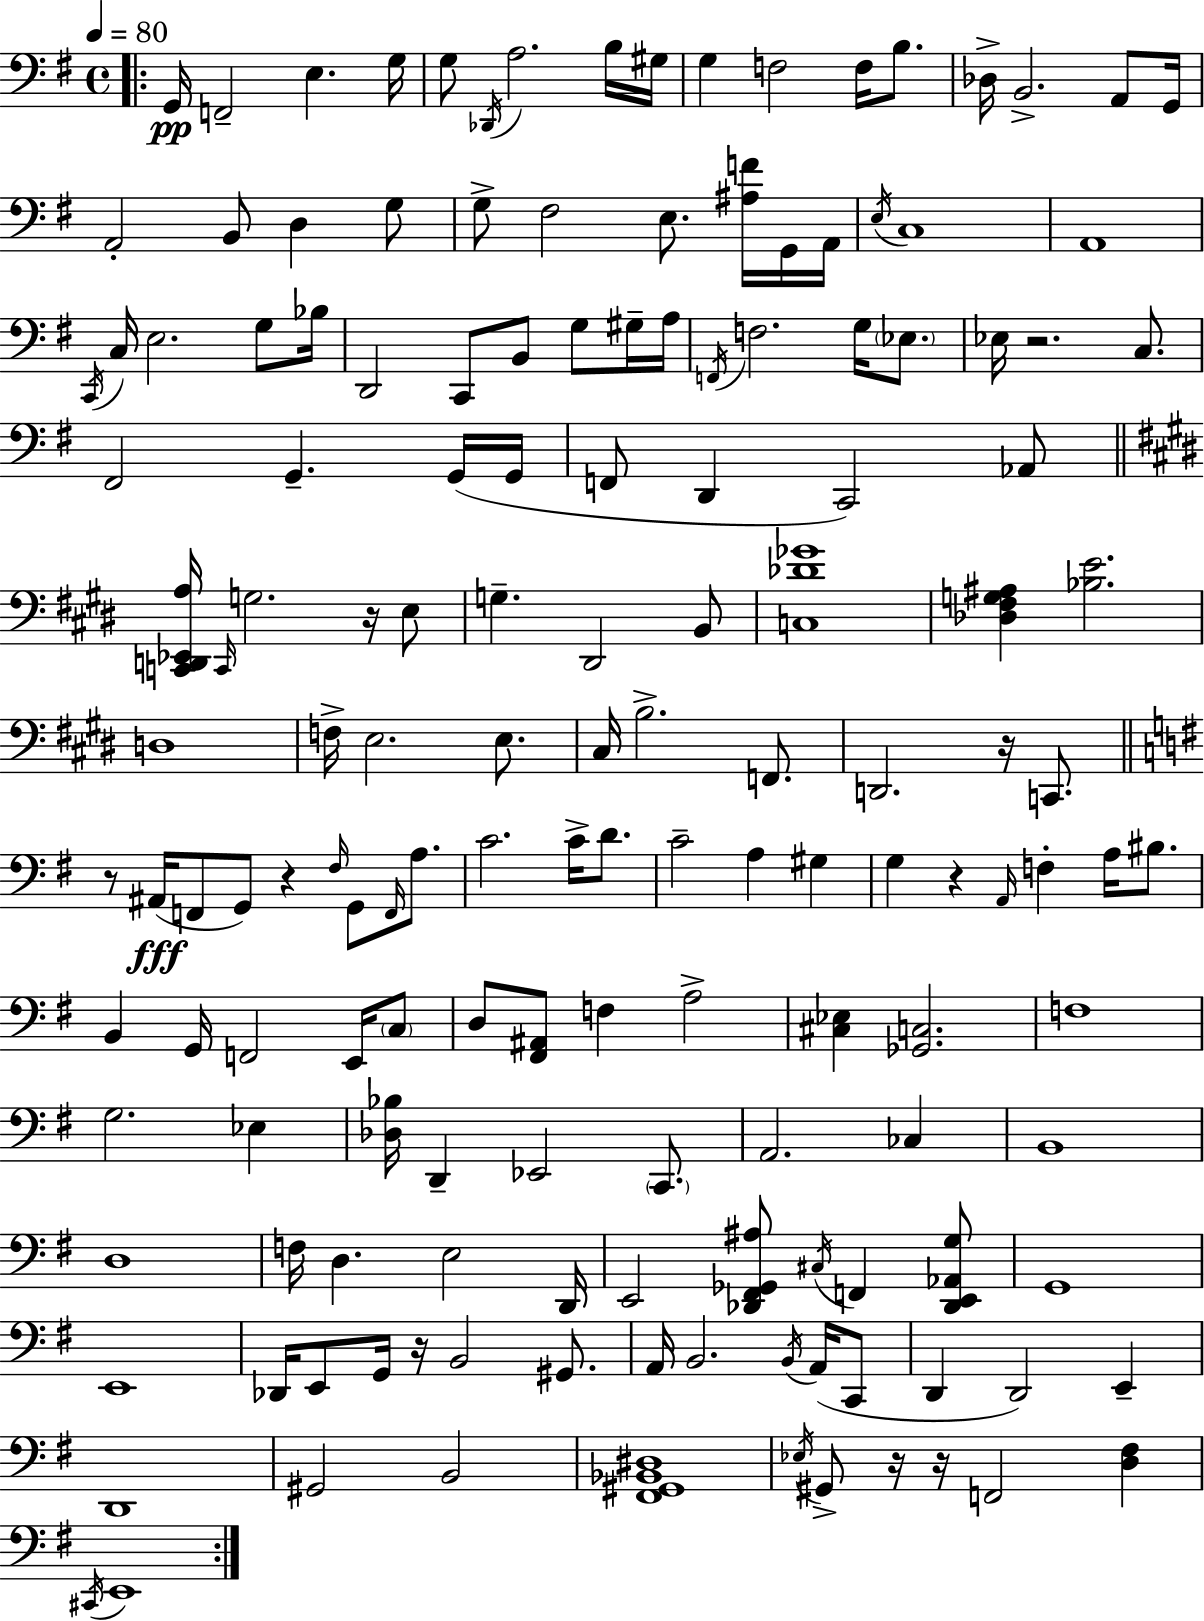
G2/s F2/h E3/q. G3/s G3/e {Db2/s} A3/h. B3/s G#3/s G3/q F3/h F3/s B3/e. Db3/s B2/h. A2/e G2/s A2/h B2/e D3/q G3/e G3/e F#3/h E3/e. [A#3,F4]/s G2/s A2/s {E3/s} C3/w A2/w {C2/s} C3/s E3/h. G3/e Bb3/s D2/h C2/e B2/e G3/e G#3/s A3/s {F2/s} F3/h. G3/s Eb3/e. Eb3/s R/h. C3/e. F#2/h G2/q. G2/s G2/s F2/e D2/q C2/h Ab2/e [C2,D2,Eb2,A3]/s {C2/s} G3/h. R/s E3/e G3/q. D#2/h B2/e [C3,Db4,Gb4]/w [Db3,F#3,G3,A#3]/q [Bb3,E4]/h. D3/w F3/s E3/h. E3/e. C#3/s B3/h. F2/e. D2/h. R/s C2/e. R/e A#2/s F2/e G2/e R/q {F#3/s} G2/e {F2/s} A3/e. C4/h. C4/s D4/e. C4/h A3/q G#3/q G3/q R/q {A2/s} F3/q A3/s B#3/e. B2/q G2/s F2/h E2/s C3/e D3/e [F#2,A#2]/e F3/q A3/h [C#3,Eb3]/q [Gb2,C3]/h. F3/w G3/h. Eb3/q [Db3,Bb3]/s D2/q Eb2/h C2/e. A2/h. Cb3/q B2/w D3/w F3/s D3/q. E3/h D2/s E2/h [Db2,F#2,Gb2,A#3]/e {C#3/s} F2/q [Db2,E2,Ab2,G3]/e G2/w E2/w Db2/s E2/e G2/s R/s B2/h G#2/e. A2/s B2/h. {B2/s} A2/s C2/e D2/q D2/h E2/q D2/w G#2/h B2/h [F#2,G#2,Bb2,D#3]/w {Eb3/s} G#2/e R/s R/s F2/h [D3,F#3]/q {C#2/s} E2/w